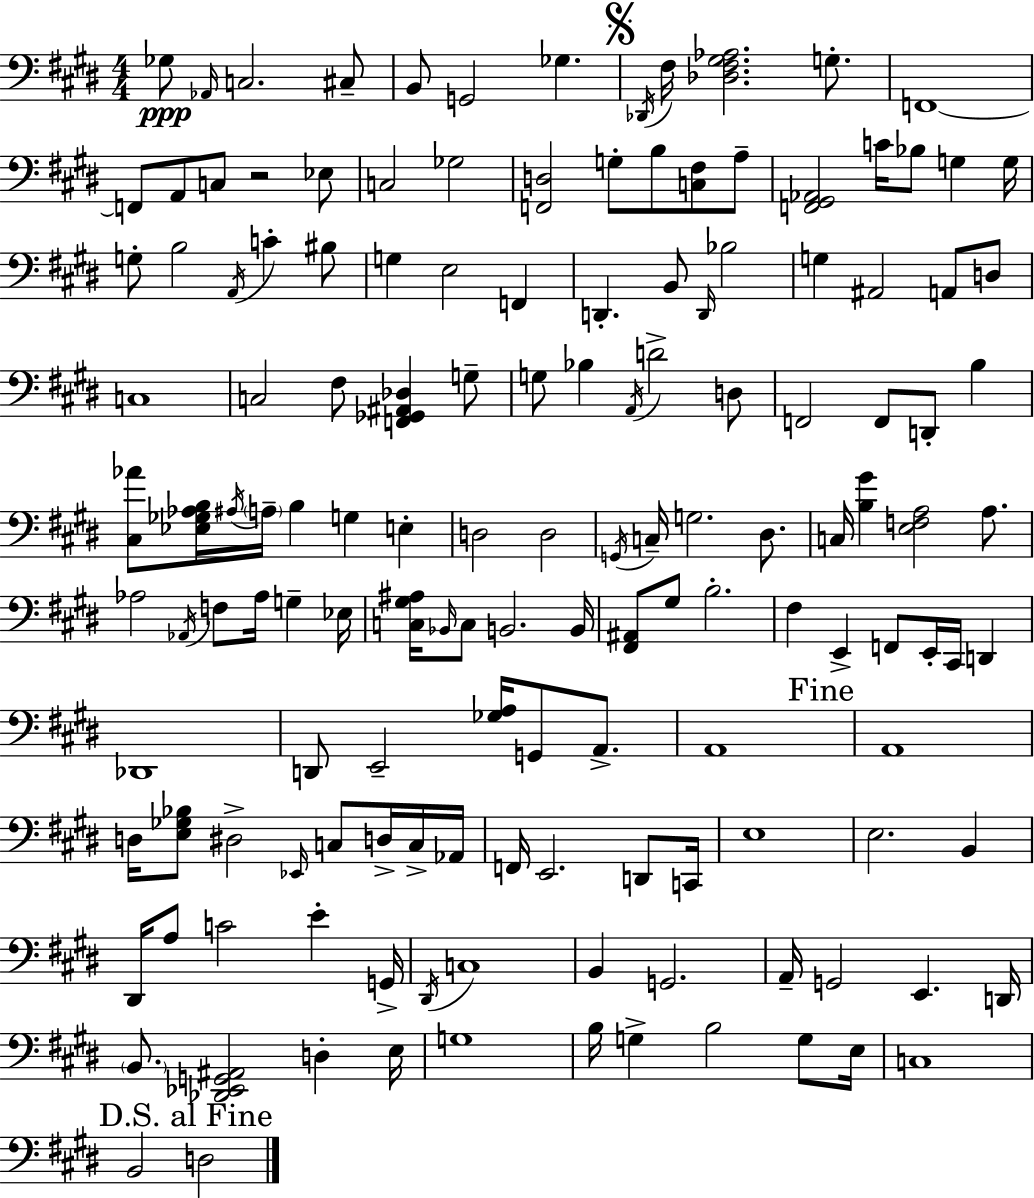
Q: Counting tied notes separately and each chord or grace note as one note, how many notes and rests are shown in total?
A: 145